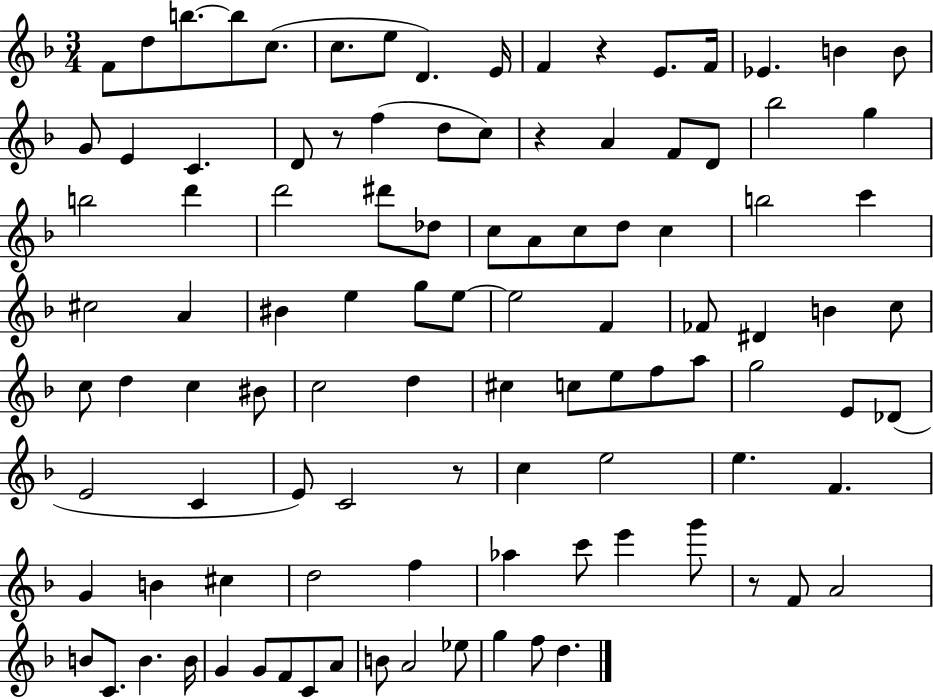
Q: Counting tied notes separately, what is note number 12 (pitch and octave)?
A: F4